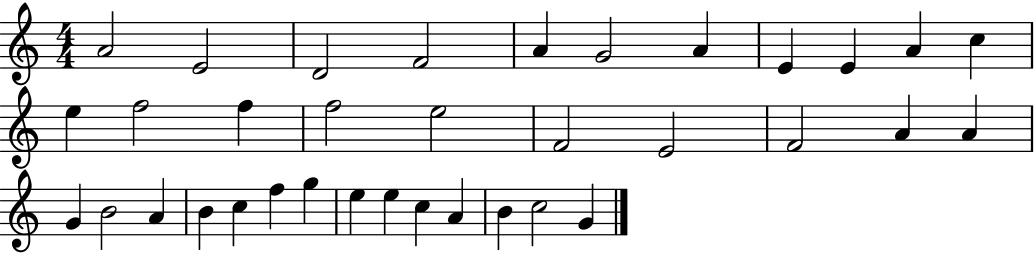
X:1
T:
M:4/4
L:1/8
K:C
A4 E4 | D4 F4 | A2 G4 A2 | E2 E2 A2 c2 |
e2 f4 f2 | f4 e4 | F4 E4 | F4 A2 A2 |
G2 B4 A2 | B2 c2 f2 g2 | e2 e2 c2 A2 | B2 c4 G2 |]